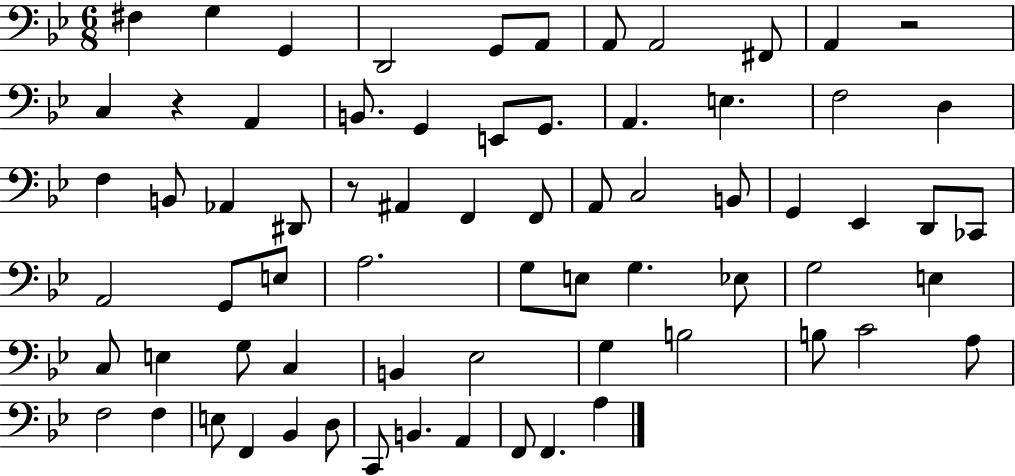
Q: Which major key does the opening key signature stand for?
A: Bb major